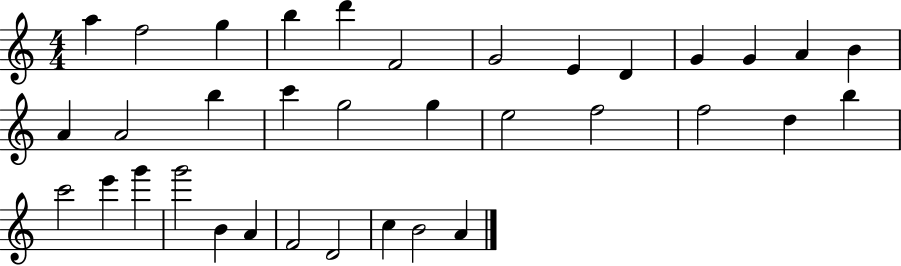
{
  \clef treble
  \numericTimeSignature
  \time 4/4
  \key c \major
  a''4 f''2 g''4 | b''4 d'''4 f'2 | g'2 e'4 d'4 | g'4 g'4 a'4 b'4 | \break a'4 a'2 b''4 | c'''4 g''2 g''4 | e''2 f''2 | f''2 d''4 b''4 | \break c'''2 e'''4 g'''4 | g'''2 b'4 a'4 | f'2 d'2 | c''4 b'2 a'4 | \break \bar "|."
}